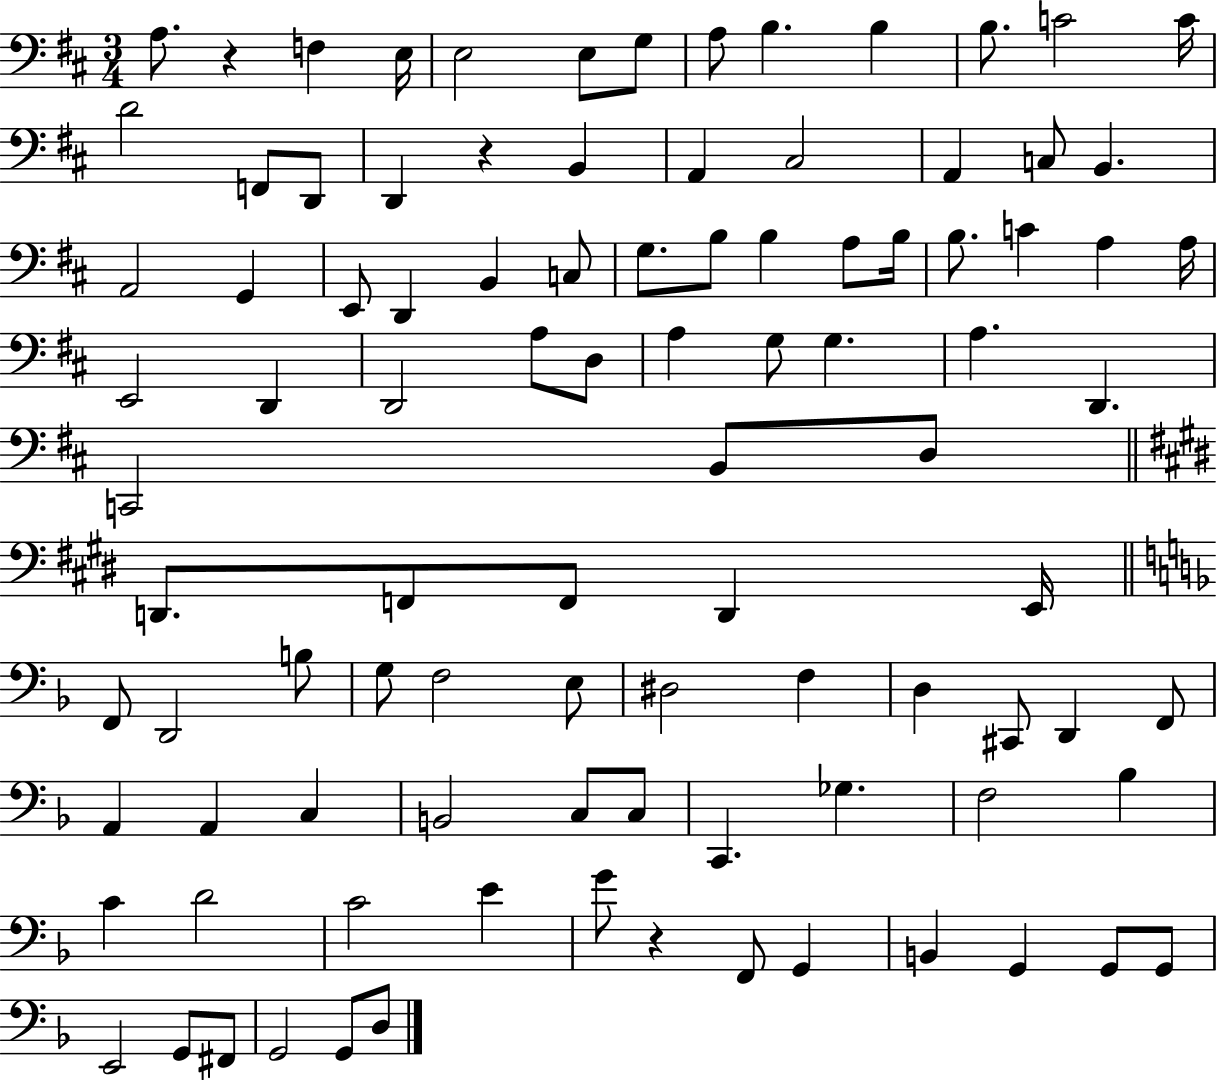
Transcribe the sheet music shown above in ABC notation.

X:1
T:
M:3/4
L:1/8
K:D clef=bass
A,3/2 z2 =F,2 E,/2 | E,4 E, G, | A, B,3 B,2 | B,3/2 =C4 =C/2 |
D4 =F,, D,, | D,,2 z2 B,,2 | A,,2 C,4 | A,,2 =C, B,,3 |
A,,4 G,,2 | E,, D,,2 B,,2 =C, | G,3/2 B, B,2 A, B,/2 | B,3/2 =C2 A,2 A,/2 |
E,,4 D,,2 | D,,4 A, D, | A,2 G, G,3 | A,3 D,,3 |
=C,,4 B,, D, ||
K:E clef=bass
=D,,3/2 =F,, =F,, =D,,2 E,,/2 ||
K:F clef=bass
F,, D,,4 =B, | G, F,4 E, | ^D,4 F,2 | D,2 ^C,, D,,2 F,, |
A,,2 A,,2 C,2 | =B,,4 C, C, | C,,3 _G,3 | F,4 B,2 |
C2 D4 | C4 E2 | G z2 F,, G,,2 | =B,,2 G,,2 G,, G,, |
E,,4 G,, ^F,, | G,,4 G,, D, |]